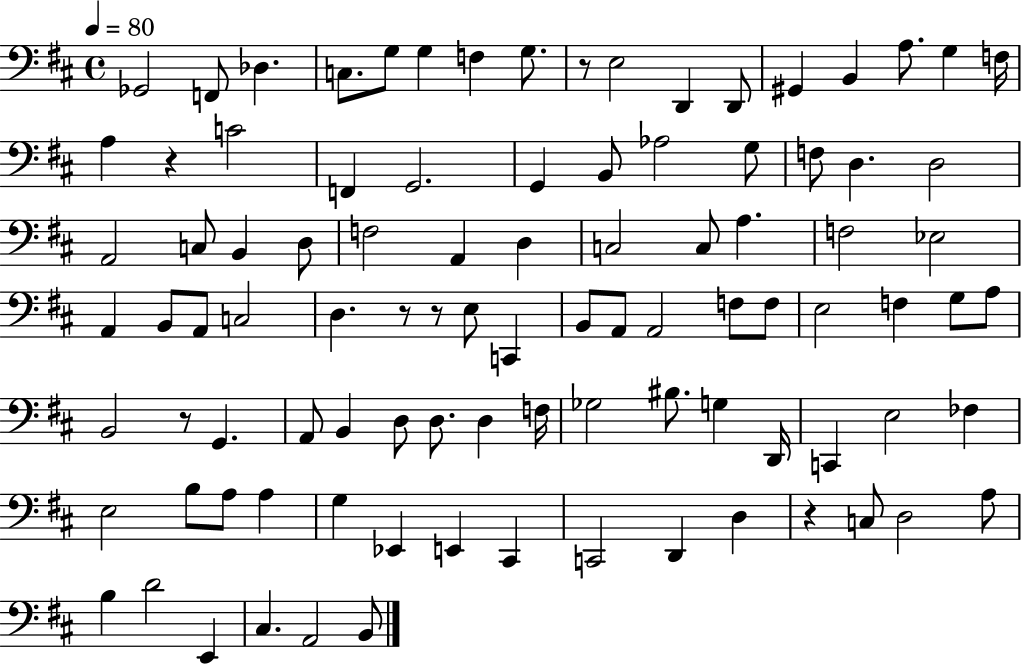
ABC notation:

X:1
T:
M:C
L:1/8
Q:1/4=80
K:D clef=bass
_G,,4 =F,, _D,3 | =C,3/2 G, G,2 =F,2 G,3/2 | z E,4 D,,2 D,, | ^G,,2 B,,2 A,3/2 =G,2 =F,/2 |
A,2 z2 =C4 | =F,,2 G,,6 | G,,2 B,, _A,4 G, | =F, D,3 D,4 |
A,,4 =C, B,,2 D, | =F,4 A,,2 D,2 | =C,4 =C, A,3 | =F,4 _E,4 |
A,,2 B,, A,, =C,4 | D,3 z z E, =C,,2 | B,, A,, A,,4 =F, =F, | E,4 =F,2 G, A, |
B,,4 z G,,3 | A,, B,,2 D, D,3/2 D,2 =F,/2 | _G,4 ^B,3/2 =G,2 D,,/2 | =C,,2 E,4 _F,2 |
E,4 B, A, A,2 | G,2 _E,,2 =E,,2 C,,2 | =C,,4 D,,2 D,2 | z2 =C, D,4 A, |
B,2 D4 E,,2 | C,3 A,,4 B,, |]